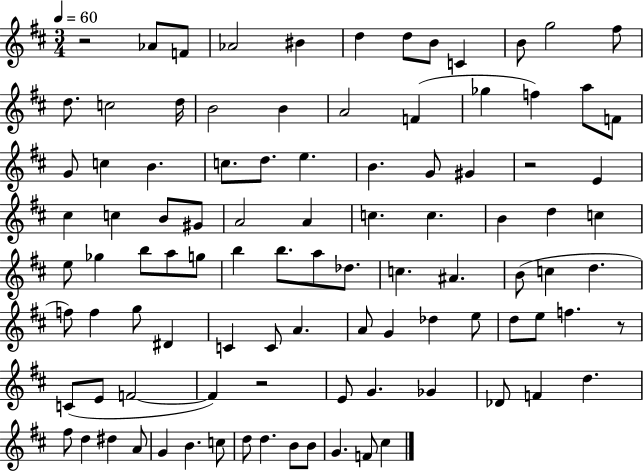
{
  \clef treble
  \numericTimeSignature
  \time 3/4
  \key d \major
  \tempo 4 = 60
  r2 aes'8 f'8 | aes'2 bis'4 | d''4 d''8 b'8 c'4 | b'8 g''2 fis''8 | \break d''8. c''2 d''16 | b'2 b'4 | a'2 f'4( | ges''4 f''4) a''8 f'8 | \break g'8 c''4 b'4. | c''8. d''8. e''4. | b'4. g'8 gis'4 | r2 e'4 | \break cis''4 c''4 b'8 gis'8 | a'2 a'4 | c''4. c''4. | b'4 d''4 c''4 | \break e''8 ges''4 b''8 a''8 g''8 | b''4 b''8. a''8 des''8. | c''4. ais'4. | b'8( c''4 d''4. | \break f''8) f''4 g''8 dis'4 | c'4 c'8 a'4. | a'8 g'4 des''4 e''8 | d''8 e''8 f''4. r8 | \break c'8( e'8 f'2~ | f'4) r2 | e'8 g'4. ges'4 | des'8 f'4 d''4. | \break fis''8 d''4 dis''4 a'8 | g'4 b'4. c''8 | d''8 d''4. b'8 b'8 | g'4. f'8 cis''4 | \break \bar "|."
}